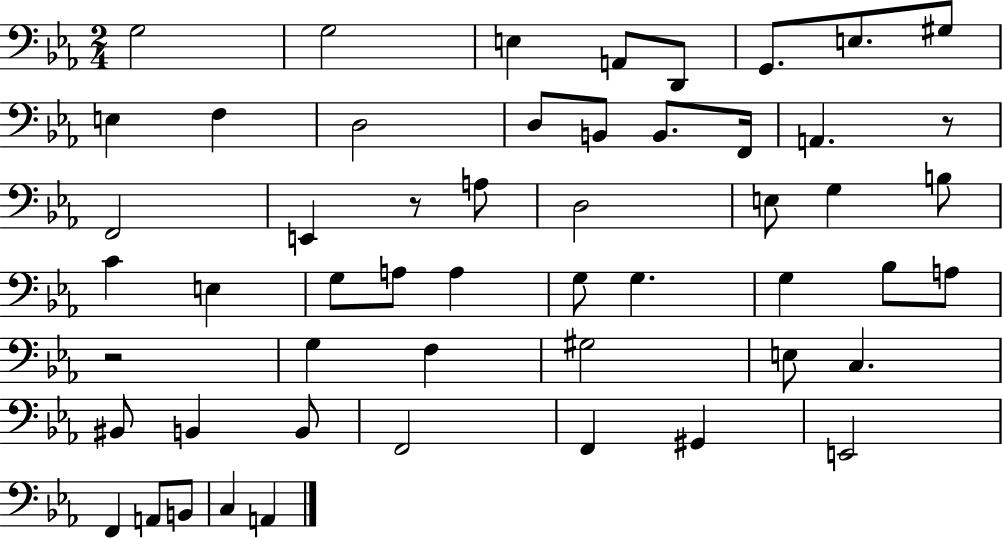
G3/h G3/h E3/q A2/e D2/e G2/e. E3/e. G#3/e E3/q F3/q D3/h D3/e B2/e B2/e. F2/s A2/q. R/e F2/h E2/q R/e A3/e D3/h E3/e G3/q B3/e C4/q E3/q G3/e A3/e A3/q G3/e G3/q. G3/q Bb3/e A3/e R/h G3/q F3/q G#3/h E3/e C3/q. B#2/e B2/q B2/e F2/h F2/q G#2/q E2/h F2/q A2/e B2/e C3/q A2/q